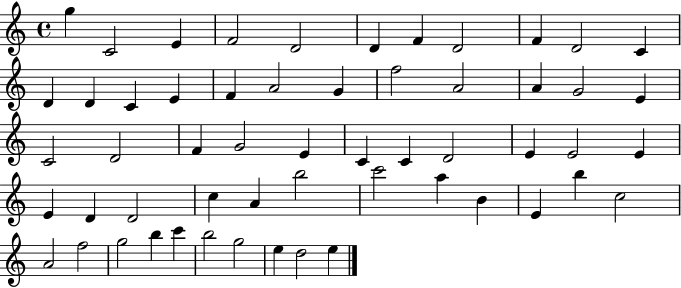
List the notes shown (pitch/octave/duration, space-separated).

G5/q C4/h E4/q F4/h D4/h D4/q F4/q D4/h F4/q D4/h C4/q D4/q D4/q C4/q E4/q F4/q A4/h G4/q F5/h A4/h A4/q G4/h E4/q C4/h D4/h F4/q G4/h E4/q C4/q C4/q D4/h E4/q E4/h E4/q E4/q D4/q D4/h C5/q A4/q B5/h C6/h A5/q B4/q E4/q B5/q C5/h A4/h F5/h G5/h B5/q C6/q B5/h G5/h E5/q D5/h E5/q